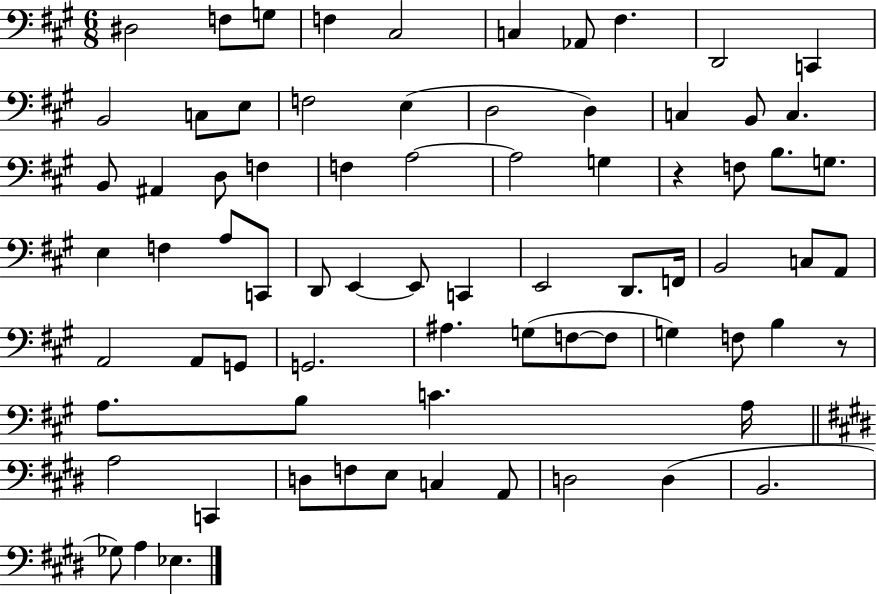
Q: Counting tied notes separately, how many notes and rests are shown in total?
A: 75